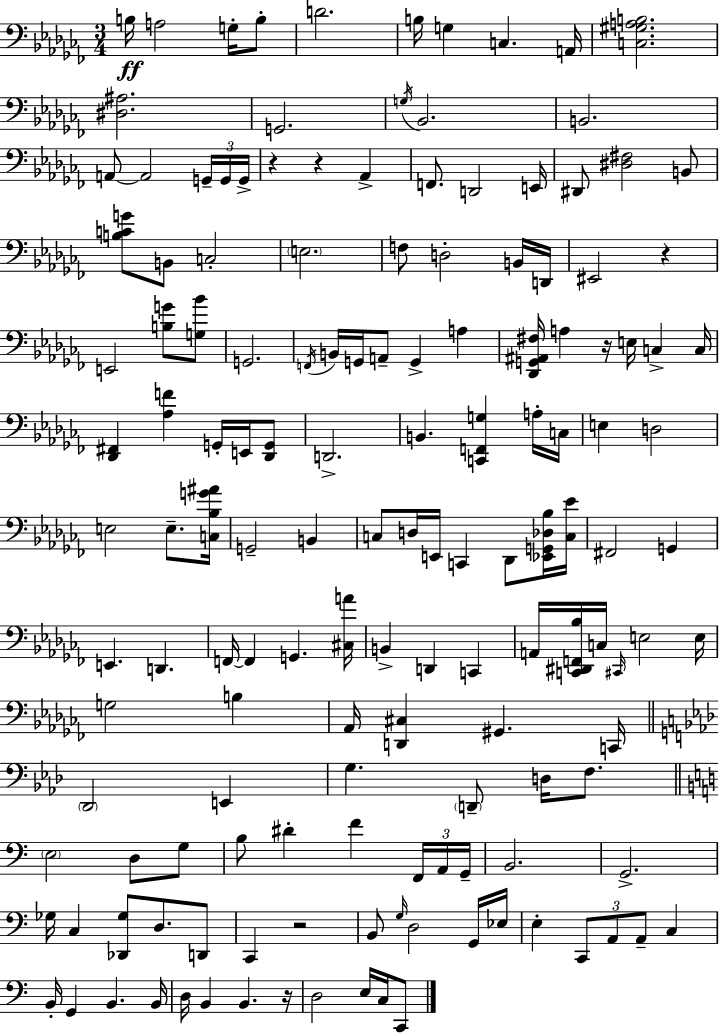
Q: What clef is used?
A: bass